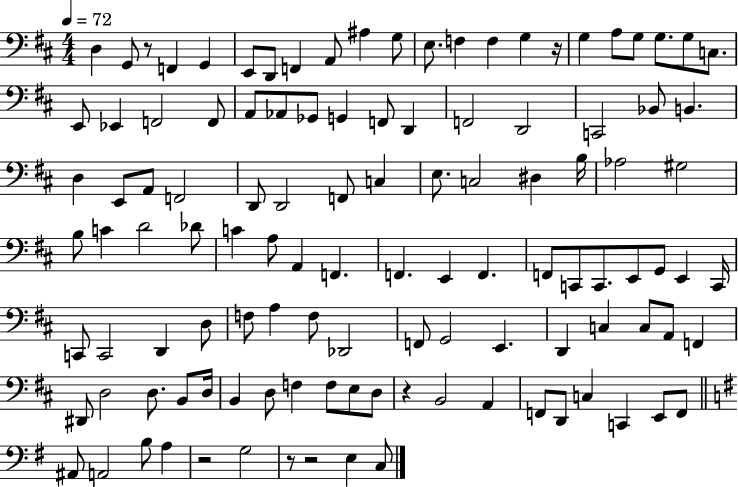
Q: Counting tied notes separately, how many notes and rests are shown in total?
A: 115